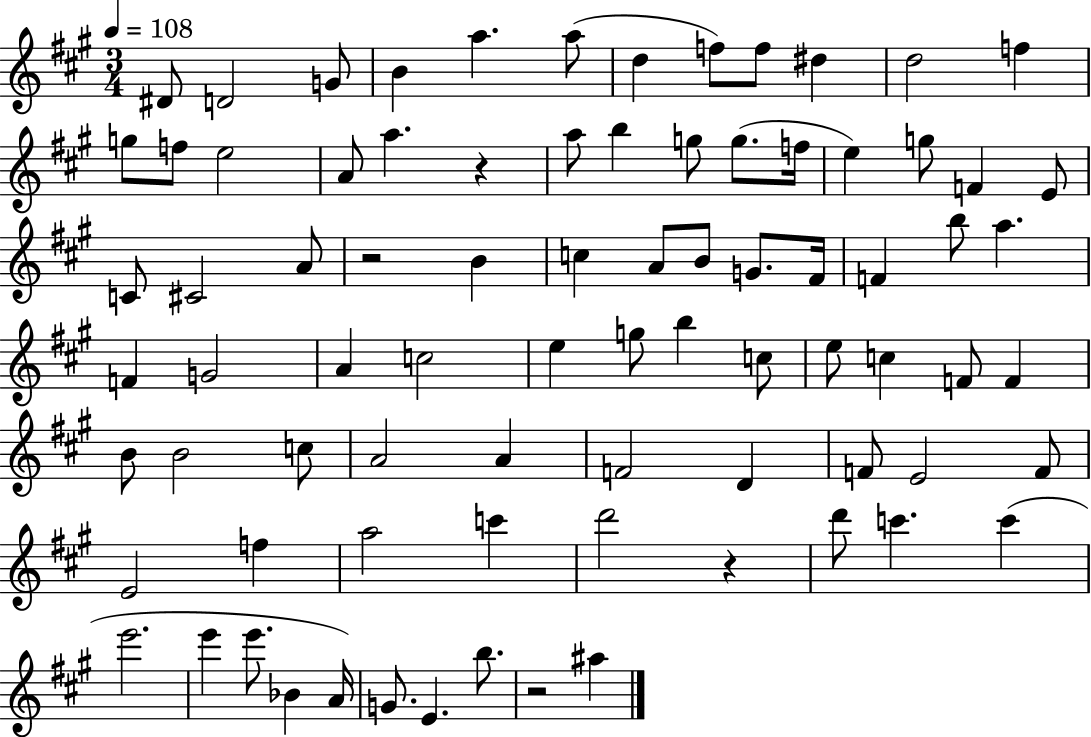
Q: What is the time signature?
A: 3/4